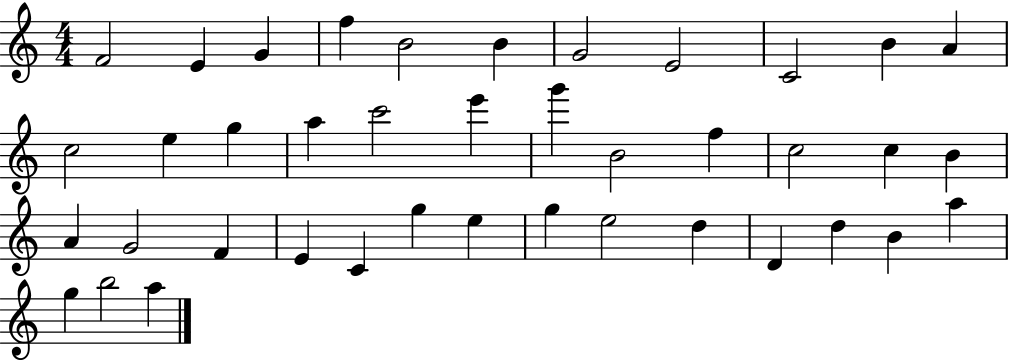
F4/h E4/q G4/q F5/q B4/h B4/q G4/h E4/h C4/h B4/q A4/q C5/h E5/q G5/q A5/q C6/h E6/q G6/q B4/h F5/q C5/h C5/q B4/q A4/q G4/h F4/q E4/q C4/q G5/q E5/q G5/q E5/h D5/q D4/q D5/q B4/q A5/q G5/q B5/h A5/q